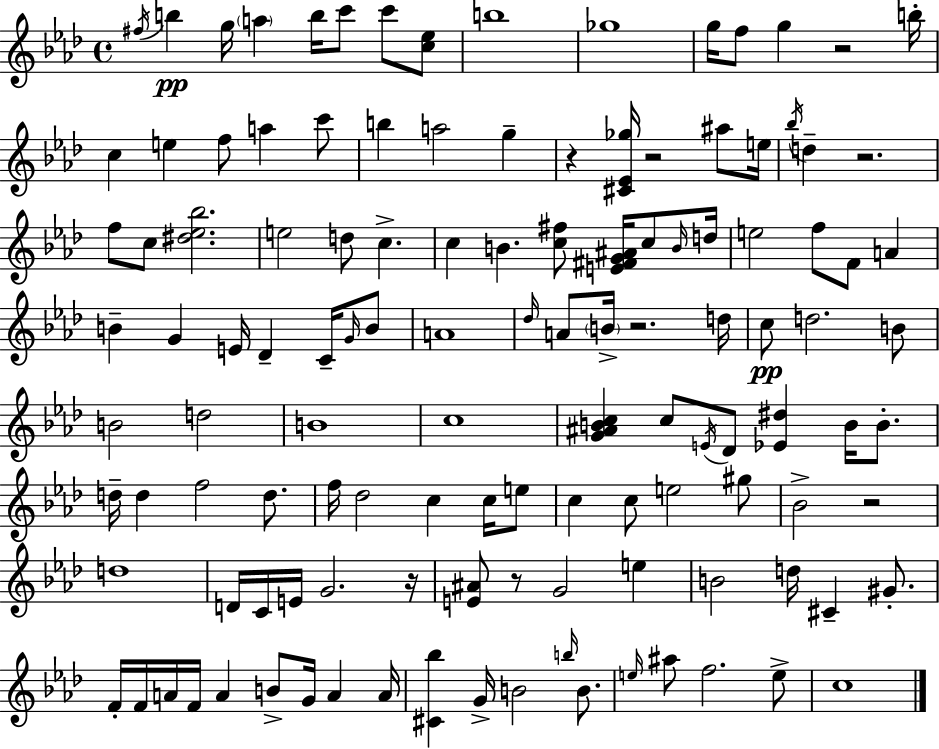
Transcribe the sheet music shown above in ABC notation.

X:1
T:
M:C
L:1/8
K:Ab
{/^f/2} !pp!=b2 g/2 =a2 =b/2 c' c' [ce] | =b8 | _g8 | g/2 f g2 z4 .=b/2 |
c2 =e2 f =a2 c' | =b2 =a4 !tenuto!g2 | z2 [^CE_g]/2 z4 ^a =e/2 | {/b/2} !tenuto!=d2 z6 |
f c [^deb]6 | =e4 =d !accent!c3 | c2 =B3 [c^f] [=E^FG^A]/2 c {=B/2} =d/2 | =e4 f F =A2 |
!tenuto!=B2 G2 =E/2 !tenuto!D2 !tenuto!C/2 {G/2} =B | =A8 | {d/2} =A !accent!=B/2 z6 =d/2 | !pp!c =d6 =B |
=B4 =d4 | =B8 | c8 | [G^A=Bc]2 c {/=E/2} D [_E^d]2 =B/2 .=B3/2 |
!tenuto!=d/2 =d2 f4 =d3/2 | f/2 d4 c2 c/2 =e | c2 c =e4 ^g | !accent!B4 z4 |
=d8 | =D/2 C/2 =E/2 G6 z/2 | [=E^A] z G4 =e2 | =B4 =d/2 !tenuto!^C2 .^G3/2 |
.F/2 F/2 =A/2 F/2 =A2 !accent!=B G/2 =A2 =A/2 | [^Cb]2 !accent!G/2 =B4 {=b/2} =B3/2 | {=e/2} ^a f6 !accent!=e | c8 |]